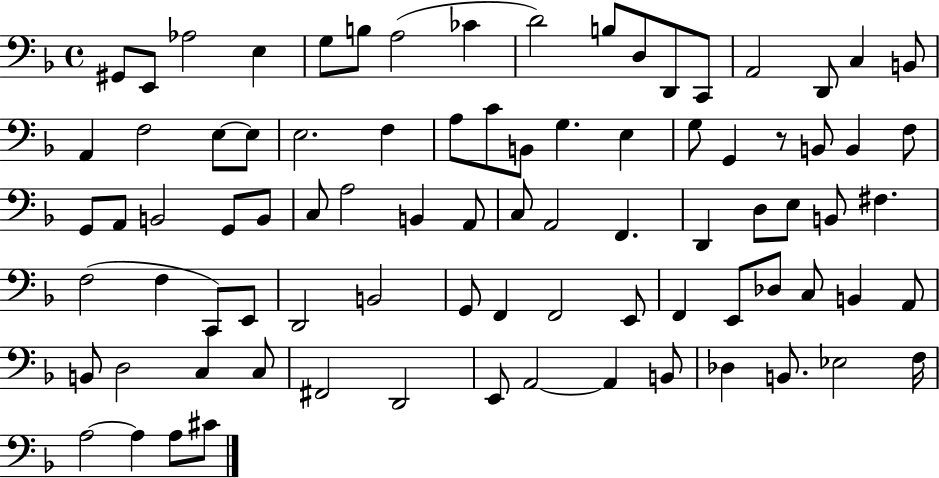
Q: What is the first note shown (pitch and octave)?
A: G#2